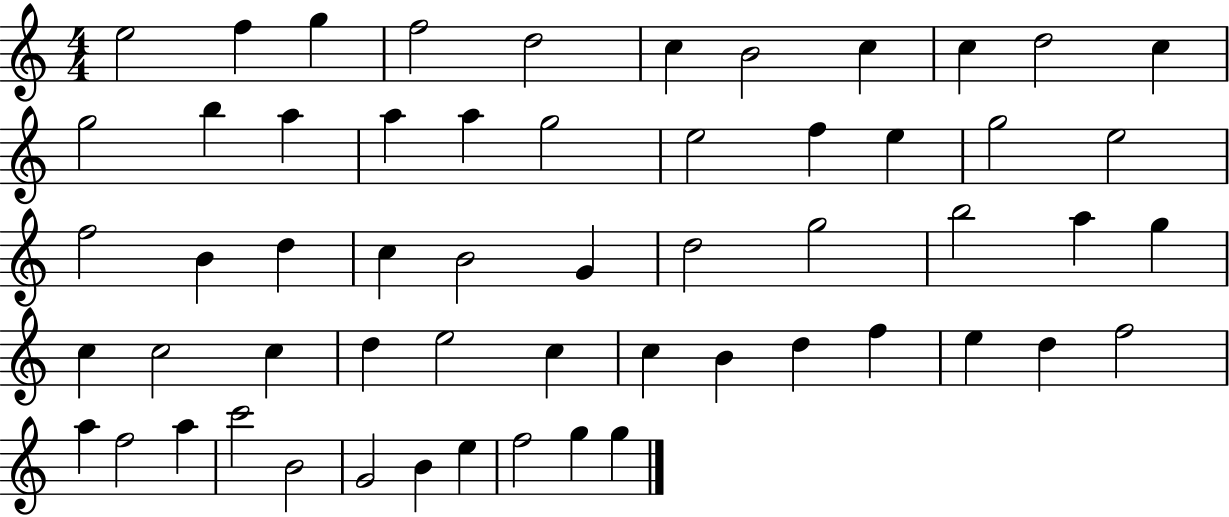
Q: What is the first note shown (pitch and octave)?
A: E5